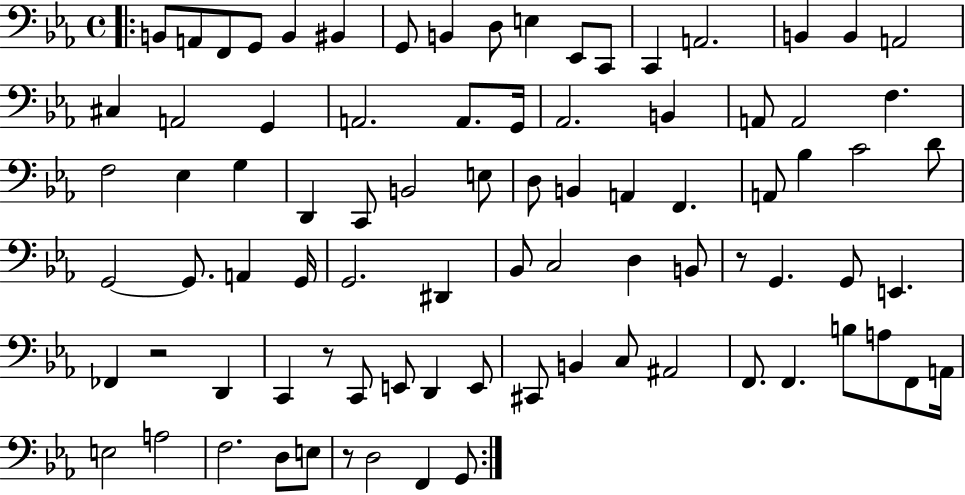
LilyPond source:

{
  \clef bass
  \time 4/4
  \defaultTimeSignature
  \key ees \major
  \repeat volta 2 { \bar ".|:" b,8 a,8 f,8 g,8 b,4 bis,4 | g,8 b,4 d8 e4 ees,8 c,8 | c,4 a,2. | b,4 b,4 a,2 | \break cis4 a,2 g,4 | a,2. a,8. g,16 | aes,2. b,4 | a,8 a,2 f4. | \break f2 ees4 g4 | d,4 c,8 b,2 e8 | d8 b,4 a,4 f,4. | a,8 bes4 c'2 d'8 | \break g,2~ g,8. a,4 g,16 | g,2. dis,4 | bes,8 c2 d4 b,8 | r8 g,4. g,8 e,4. | \break fes,4 r2 d,4 | c,4 r8 c,8 e,8 d,4 e,8 | cis,8 b,4 c8 ais,2 | f,8. f,4. b8 a8 f,8 a,16 | \break e2 a2 | f2. d8 e8 | r8 d2 f,4 g,8 | }
}